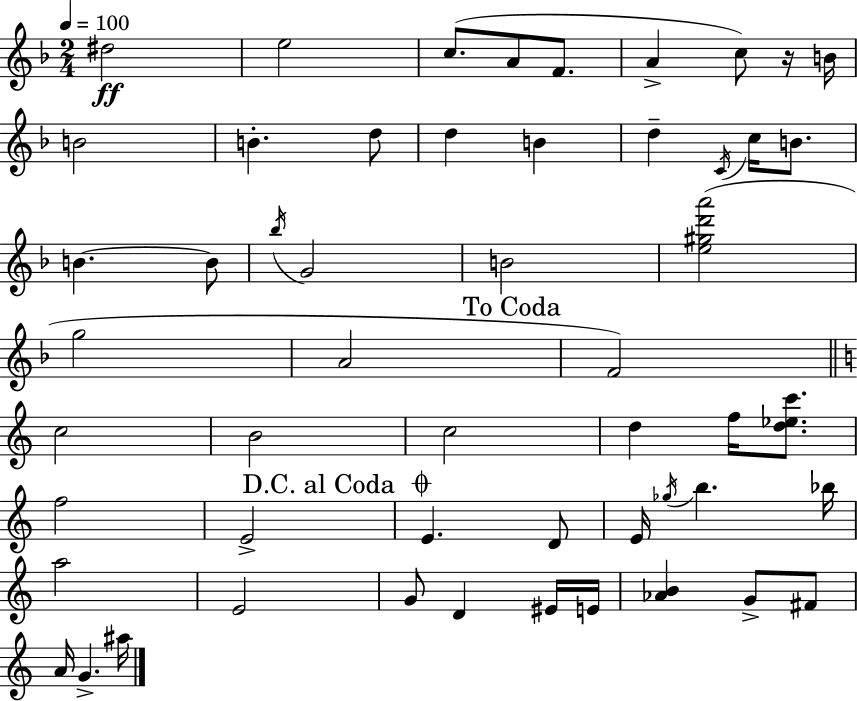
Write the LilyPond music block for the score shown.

{
  \clef treble
  \numericTimeSignature
  \time 2/4
  \key f \major
  \tempo 4 = 100
  dis''2\ff | e''2 | c''8.( a'8 f'8. | a'4-> c''8) r16 b'16 | \break b'2 | b'4.-. d''8 | d''4 b'4 | d''4-- \acciaccatura { c'16 } c''16 b'8. | \break b'4.~ b'8 | \acciaccatura { bes''16 } g'2 | b'2 | <e'' gis'' d''' a'''>2( | \break g''2 | a'2 | \once \override Score.RehearsalMark.break-visibility = #begin-of-line-invisible \once \override Score.RehearsalMark.self-alignment-X = #RIGHT \mark "To Coda" f'2) | \bar "||" \break \key c \major c''2 | b'2 | c''2 | d''4 f''16 <d'' ees'' c'''>8. | \break f''2 | e'2-> | \once \override Score.RehearsalMark.break-visibility = #begin-of-line-invisible \once \override Score.RehearsalMark.self-alignment-X = #RIGHT \mark "D.C. al Coda" <>^\markup { \musicglyph "scripts.coda" } e'4. d'8 | e'16 \acciaccatura { ges''16 } b''4. bes''16 | \break a''2 | e'2 | g'8 d'4 eis'16 e'16 | <aes' b'>4 g'8-> fis'8 | \break a'16 g'4.-> ais''16 | \bar "|."
}